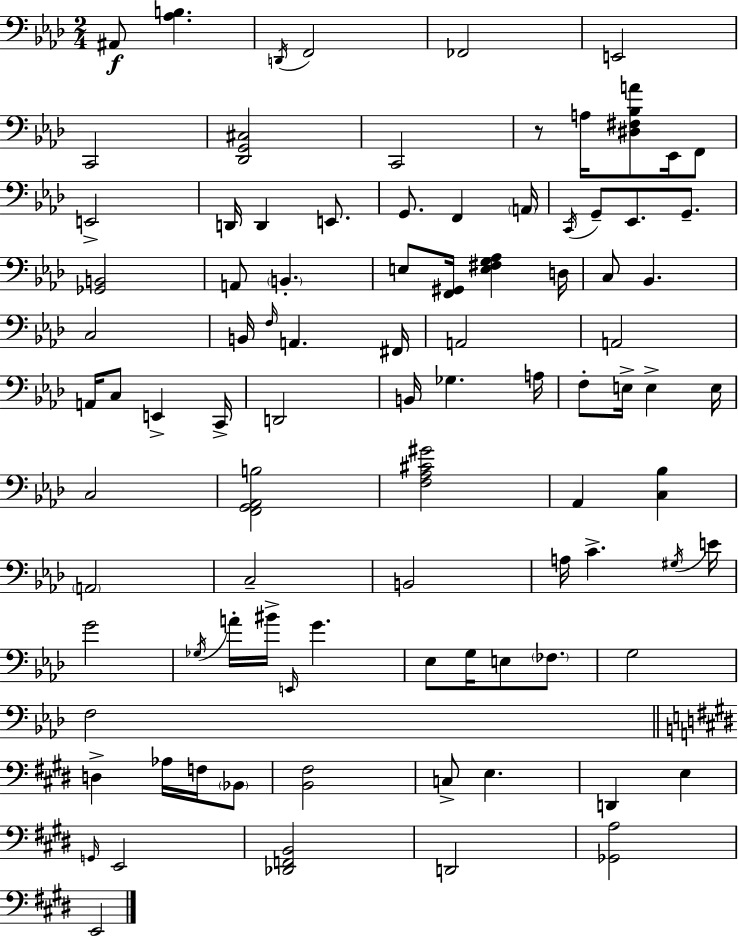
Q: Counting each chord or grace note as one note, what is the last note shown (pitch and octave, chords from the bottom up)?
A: E2